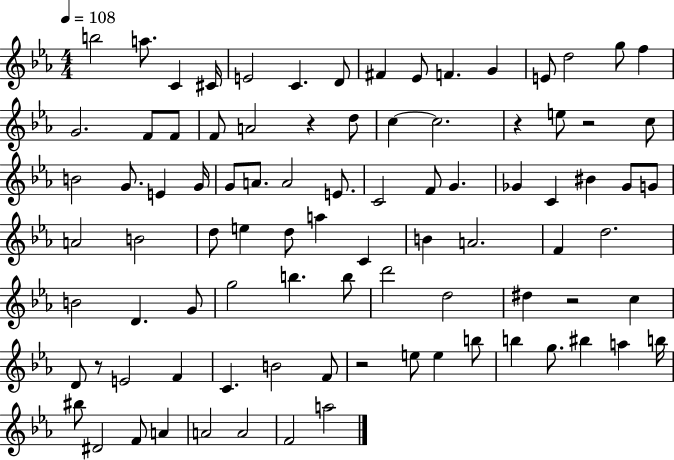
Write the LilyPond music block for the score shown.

{
  \clef treble
  \numericTimeSignature
  \time 4/4
  \key ees \major
  \tempo 4 = 108
  b''2 a''8. c'4 cis'16 | e'2 c'4. d'8 | fis'4 ees'8 f'4. g'4 | e'8 d''2 g''8 f''4 | \break g'2. f'8 f'8 | f'8 a'2 r4 d''8 | c''4~ c''2. | r4 e''8 r2 c''8 | \break b'2 g'8. e'4 g'16 | g'8 a'8. a'2 e'8. | c'2 f'8 g'4. | ges'4 c'4 bis'4 ges'8 g'8 | \break a'2 b'2 | d''8 e''4 d''8 a''4 c'4 | b'4 a'2. | f'4 d''2. | \break b'2 d'4. g'8 | g''2 b''4. b''8 | d'''2 d''2 | dis''4 r2 c''4 | \break d'8 r8 e'2 f'4 | c'4. b'2 f'8 | r2 e''8 e''4 b''8 | b''4 g''8. bis''4 a''4 b''16 | \break bis''8 dis'2 f'8 a'4 | a'2 a'2 | f'2 a''2 | \bar "|."
}